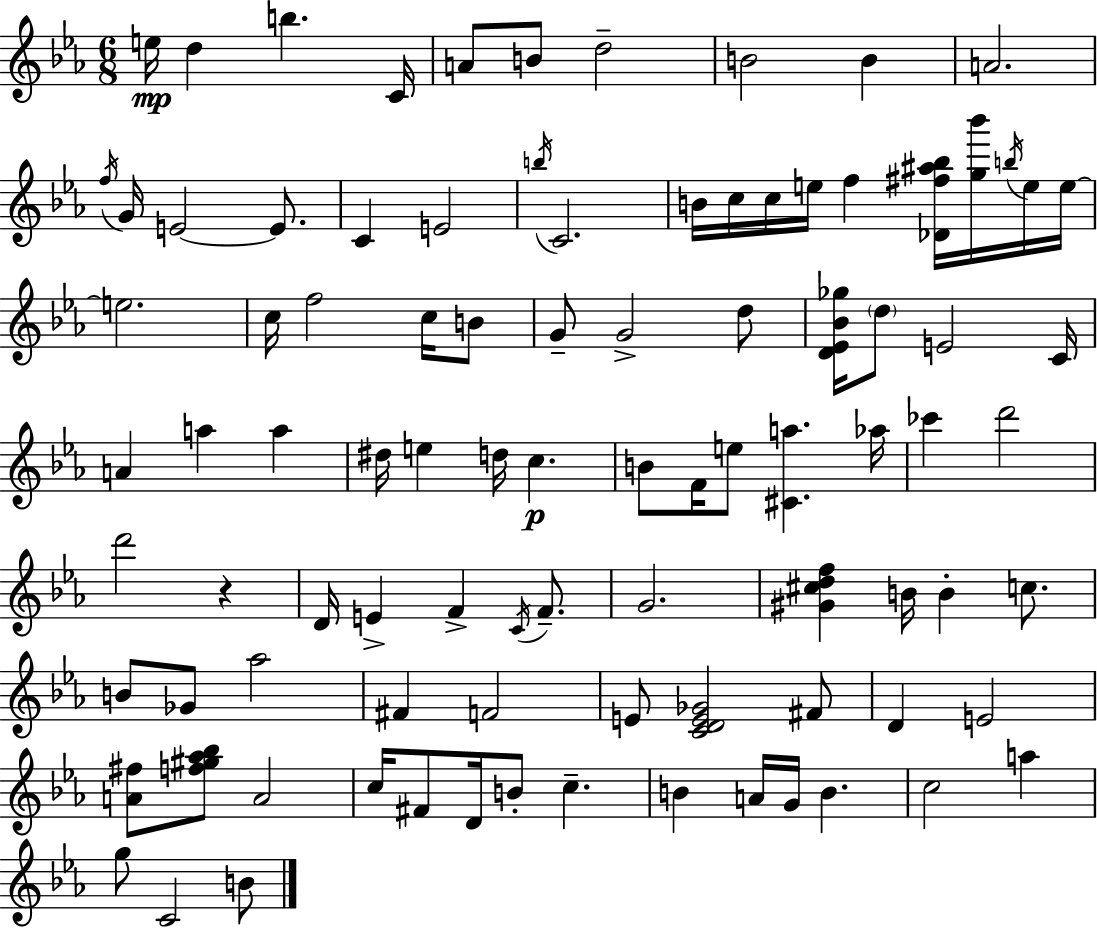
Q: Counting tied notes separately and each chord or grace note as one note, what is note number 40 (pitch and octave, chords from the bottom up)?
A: C4